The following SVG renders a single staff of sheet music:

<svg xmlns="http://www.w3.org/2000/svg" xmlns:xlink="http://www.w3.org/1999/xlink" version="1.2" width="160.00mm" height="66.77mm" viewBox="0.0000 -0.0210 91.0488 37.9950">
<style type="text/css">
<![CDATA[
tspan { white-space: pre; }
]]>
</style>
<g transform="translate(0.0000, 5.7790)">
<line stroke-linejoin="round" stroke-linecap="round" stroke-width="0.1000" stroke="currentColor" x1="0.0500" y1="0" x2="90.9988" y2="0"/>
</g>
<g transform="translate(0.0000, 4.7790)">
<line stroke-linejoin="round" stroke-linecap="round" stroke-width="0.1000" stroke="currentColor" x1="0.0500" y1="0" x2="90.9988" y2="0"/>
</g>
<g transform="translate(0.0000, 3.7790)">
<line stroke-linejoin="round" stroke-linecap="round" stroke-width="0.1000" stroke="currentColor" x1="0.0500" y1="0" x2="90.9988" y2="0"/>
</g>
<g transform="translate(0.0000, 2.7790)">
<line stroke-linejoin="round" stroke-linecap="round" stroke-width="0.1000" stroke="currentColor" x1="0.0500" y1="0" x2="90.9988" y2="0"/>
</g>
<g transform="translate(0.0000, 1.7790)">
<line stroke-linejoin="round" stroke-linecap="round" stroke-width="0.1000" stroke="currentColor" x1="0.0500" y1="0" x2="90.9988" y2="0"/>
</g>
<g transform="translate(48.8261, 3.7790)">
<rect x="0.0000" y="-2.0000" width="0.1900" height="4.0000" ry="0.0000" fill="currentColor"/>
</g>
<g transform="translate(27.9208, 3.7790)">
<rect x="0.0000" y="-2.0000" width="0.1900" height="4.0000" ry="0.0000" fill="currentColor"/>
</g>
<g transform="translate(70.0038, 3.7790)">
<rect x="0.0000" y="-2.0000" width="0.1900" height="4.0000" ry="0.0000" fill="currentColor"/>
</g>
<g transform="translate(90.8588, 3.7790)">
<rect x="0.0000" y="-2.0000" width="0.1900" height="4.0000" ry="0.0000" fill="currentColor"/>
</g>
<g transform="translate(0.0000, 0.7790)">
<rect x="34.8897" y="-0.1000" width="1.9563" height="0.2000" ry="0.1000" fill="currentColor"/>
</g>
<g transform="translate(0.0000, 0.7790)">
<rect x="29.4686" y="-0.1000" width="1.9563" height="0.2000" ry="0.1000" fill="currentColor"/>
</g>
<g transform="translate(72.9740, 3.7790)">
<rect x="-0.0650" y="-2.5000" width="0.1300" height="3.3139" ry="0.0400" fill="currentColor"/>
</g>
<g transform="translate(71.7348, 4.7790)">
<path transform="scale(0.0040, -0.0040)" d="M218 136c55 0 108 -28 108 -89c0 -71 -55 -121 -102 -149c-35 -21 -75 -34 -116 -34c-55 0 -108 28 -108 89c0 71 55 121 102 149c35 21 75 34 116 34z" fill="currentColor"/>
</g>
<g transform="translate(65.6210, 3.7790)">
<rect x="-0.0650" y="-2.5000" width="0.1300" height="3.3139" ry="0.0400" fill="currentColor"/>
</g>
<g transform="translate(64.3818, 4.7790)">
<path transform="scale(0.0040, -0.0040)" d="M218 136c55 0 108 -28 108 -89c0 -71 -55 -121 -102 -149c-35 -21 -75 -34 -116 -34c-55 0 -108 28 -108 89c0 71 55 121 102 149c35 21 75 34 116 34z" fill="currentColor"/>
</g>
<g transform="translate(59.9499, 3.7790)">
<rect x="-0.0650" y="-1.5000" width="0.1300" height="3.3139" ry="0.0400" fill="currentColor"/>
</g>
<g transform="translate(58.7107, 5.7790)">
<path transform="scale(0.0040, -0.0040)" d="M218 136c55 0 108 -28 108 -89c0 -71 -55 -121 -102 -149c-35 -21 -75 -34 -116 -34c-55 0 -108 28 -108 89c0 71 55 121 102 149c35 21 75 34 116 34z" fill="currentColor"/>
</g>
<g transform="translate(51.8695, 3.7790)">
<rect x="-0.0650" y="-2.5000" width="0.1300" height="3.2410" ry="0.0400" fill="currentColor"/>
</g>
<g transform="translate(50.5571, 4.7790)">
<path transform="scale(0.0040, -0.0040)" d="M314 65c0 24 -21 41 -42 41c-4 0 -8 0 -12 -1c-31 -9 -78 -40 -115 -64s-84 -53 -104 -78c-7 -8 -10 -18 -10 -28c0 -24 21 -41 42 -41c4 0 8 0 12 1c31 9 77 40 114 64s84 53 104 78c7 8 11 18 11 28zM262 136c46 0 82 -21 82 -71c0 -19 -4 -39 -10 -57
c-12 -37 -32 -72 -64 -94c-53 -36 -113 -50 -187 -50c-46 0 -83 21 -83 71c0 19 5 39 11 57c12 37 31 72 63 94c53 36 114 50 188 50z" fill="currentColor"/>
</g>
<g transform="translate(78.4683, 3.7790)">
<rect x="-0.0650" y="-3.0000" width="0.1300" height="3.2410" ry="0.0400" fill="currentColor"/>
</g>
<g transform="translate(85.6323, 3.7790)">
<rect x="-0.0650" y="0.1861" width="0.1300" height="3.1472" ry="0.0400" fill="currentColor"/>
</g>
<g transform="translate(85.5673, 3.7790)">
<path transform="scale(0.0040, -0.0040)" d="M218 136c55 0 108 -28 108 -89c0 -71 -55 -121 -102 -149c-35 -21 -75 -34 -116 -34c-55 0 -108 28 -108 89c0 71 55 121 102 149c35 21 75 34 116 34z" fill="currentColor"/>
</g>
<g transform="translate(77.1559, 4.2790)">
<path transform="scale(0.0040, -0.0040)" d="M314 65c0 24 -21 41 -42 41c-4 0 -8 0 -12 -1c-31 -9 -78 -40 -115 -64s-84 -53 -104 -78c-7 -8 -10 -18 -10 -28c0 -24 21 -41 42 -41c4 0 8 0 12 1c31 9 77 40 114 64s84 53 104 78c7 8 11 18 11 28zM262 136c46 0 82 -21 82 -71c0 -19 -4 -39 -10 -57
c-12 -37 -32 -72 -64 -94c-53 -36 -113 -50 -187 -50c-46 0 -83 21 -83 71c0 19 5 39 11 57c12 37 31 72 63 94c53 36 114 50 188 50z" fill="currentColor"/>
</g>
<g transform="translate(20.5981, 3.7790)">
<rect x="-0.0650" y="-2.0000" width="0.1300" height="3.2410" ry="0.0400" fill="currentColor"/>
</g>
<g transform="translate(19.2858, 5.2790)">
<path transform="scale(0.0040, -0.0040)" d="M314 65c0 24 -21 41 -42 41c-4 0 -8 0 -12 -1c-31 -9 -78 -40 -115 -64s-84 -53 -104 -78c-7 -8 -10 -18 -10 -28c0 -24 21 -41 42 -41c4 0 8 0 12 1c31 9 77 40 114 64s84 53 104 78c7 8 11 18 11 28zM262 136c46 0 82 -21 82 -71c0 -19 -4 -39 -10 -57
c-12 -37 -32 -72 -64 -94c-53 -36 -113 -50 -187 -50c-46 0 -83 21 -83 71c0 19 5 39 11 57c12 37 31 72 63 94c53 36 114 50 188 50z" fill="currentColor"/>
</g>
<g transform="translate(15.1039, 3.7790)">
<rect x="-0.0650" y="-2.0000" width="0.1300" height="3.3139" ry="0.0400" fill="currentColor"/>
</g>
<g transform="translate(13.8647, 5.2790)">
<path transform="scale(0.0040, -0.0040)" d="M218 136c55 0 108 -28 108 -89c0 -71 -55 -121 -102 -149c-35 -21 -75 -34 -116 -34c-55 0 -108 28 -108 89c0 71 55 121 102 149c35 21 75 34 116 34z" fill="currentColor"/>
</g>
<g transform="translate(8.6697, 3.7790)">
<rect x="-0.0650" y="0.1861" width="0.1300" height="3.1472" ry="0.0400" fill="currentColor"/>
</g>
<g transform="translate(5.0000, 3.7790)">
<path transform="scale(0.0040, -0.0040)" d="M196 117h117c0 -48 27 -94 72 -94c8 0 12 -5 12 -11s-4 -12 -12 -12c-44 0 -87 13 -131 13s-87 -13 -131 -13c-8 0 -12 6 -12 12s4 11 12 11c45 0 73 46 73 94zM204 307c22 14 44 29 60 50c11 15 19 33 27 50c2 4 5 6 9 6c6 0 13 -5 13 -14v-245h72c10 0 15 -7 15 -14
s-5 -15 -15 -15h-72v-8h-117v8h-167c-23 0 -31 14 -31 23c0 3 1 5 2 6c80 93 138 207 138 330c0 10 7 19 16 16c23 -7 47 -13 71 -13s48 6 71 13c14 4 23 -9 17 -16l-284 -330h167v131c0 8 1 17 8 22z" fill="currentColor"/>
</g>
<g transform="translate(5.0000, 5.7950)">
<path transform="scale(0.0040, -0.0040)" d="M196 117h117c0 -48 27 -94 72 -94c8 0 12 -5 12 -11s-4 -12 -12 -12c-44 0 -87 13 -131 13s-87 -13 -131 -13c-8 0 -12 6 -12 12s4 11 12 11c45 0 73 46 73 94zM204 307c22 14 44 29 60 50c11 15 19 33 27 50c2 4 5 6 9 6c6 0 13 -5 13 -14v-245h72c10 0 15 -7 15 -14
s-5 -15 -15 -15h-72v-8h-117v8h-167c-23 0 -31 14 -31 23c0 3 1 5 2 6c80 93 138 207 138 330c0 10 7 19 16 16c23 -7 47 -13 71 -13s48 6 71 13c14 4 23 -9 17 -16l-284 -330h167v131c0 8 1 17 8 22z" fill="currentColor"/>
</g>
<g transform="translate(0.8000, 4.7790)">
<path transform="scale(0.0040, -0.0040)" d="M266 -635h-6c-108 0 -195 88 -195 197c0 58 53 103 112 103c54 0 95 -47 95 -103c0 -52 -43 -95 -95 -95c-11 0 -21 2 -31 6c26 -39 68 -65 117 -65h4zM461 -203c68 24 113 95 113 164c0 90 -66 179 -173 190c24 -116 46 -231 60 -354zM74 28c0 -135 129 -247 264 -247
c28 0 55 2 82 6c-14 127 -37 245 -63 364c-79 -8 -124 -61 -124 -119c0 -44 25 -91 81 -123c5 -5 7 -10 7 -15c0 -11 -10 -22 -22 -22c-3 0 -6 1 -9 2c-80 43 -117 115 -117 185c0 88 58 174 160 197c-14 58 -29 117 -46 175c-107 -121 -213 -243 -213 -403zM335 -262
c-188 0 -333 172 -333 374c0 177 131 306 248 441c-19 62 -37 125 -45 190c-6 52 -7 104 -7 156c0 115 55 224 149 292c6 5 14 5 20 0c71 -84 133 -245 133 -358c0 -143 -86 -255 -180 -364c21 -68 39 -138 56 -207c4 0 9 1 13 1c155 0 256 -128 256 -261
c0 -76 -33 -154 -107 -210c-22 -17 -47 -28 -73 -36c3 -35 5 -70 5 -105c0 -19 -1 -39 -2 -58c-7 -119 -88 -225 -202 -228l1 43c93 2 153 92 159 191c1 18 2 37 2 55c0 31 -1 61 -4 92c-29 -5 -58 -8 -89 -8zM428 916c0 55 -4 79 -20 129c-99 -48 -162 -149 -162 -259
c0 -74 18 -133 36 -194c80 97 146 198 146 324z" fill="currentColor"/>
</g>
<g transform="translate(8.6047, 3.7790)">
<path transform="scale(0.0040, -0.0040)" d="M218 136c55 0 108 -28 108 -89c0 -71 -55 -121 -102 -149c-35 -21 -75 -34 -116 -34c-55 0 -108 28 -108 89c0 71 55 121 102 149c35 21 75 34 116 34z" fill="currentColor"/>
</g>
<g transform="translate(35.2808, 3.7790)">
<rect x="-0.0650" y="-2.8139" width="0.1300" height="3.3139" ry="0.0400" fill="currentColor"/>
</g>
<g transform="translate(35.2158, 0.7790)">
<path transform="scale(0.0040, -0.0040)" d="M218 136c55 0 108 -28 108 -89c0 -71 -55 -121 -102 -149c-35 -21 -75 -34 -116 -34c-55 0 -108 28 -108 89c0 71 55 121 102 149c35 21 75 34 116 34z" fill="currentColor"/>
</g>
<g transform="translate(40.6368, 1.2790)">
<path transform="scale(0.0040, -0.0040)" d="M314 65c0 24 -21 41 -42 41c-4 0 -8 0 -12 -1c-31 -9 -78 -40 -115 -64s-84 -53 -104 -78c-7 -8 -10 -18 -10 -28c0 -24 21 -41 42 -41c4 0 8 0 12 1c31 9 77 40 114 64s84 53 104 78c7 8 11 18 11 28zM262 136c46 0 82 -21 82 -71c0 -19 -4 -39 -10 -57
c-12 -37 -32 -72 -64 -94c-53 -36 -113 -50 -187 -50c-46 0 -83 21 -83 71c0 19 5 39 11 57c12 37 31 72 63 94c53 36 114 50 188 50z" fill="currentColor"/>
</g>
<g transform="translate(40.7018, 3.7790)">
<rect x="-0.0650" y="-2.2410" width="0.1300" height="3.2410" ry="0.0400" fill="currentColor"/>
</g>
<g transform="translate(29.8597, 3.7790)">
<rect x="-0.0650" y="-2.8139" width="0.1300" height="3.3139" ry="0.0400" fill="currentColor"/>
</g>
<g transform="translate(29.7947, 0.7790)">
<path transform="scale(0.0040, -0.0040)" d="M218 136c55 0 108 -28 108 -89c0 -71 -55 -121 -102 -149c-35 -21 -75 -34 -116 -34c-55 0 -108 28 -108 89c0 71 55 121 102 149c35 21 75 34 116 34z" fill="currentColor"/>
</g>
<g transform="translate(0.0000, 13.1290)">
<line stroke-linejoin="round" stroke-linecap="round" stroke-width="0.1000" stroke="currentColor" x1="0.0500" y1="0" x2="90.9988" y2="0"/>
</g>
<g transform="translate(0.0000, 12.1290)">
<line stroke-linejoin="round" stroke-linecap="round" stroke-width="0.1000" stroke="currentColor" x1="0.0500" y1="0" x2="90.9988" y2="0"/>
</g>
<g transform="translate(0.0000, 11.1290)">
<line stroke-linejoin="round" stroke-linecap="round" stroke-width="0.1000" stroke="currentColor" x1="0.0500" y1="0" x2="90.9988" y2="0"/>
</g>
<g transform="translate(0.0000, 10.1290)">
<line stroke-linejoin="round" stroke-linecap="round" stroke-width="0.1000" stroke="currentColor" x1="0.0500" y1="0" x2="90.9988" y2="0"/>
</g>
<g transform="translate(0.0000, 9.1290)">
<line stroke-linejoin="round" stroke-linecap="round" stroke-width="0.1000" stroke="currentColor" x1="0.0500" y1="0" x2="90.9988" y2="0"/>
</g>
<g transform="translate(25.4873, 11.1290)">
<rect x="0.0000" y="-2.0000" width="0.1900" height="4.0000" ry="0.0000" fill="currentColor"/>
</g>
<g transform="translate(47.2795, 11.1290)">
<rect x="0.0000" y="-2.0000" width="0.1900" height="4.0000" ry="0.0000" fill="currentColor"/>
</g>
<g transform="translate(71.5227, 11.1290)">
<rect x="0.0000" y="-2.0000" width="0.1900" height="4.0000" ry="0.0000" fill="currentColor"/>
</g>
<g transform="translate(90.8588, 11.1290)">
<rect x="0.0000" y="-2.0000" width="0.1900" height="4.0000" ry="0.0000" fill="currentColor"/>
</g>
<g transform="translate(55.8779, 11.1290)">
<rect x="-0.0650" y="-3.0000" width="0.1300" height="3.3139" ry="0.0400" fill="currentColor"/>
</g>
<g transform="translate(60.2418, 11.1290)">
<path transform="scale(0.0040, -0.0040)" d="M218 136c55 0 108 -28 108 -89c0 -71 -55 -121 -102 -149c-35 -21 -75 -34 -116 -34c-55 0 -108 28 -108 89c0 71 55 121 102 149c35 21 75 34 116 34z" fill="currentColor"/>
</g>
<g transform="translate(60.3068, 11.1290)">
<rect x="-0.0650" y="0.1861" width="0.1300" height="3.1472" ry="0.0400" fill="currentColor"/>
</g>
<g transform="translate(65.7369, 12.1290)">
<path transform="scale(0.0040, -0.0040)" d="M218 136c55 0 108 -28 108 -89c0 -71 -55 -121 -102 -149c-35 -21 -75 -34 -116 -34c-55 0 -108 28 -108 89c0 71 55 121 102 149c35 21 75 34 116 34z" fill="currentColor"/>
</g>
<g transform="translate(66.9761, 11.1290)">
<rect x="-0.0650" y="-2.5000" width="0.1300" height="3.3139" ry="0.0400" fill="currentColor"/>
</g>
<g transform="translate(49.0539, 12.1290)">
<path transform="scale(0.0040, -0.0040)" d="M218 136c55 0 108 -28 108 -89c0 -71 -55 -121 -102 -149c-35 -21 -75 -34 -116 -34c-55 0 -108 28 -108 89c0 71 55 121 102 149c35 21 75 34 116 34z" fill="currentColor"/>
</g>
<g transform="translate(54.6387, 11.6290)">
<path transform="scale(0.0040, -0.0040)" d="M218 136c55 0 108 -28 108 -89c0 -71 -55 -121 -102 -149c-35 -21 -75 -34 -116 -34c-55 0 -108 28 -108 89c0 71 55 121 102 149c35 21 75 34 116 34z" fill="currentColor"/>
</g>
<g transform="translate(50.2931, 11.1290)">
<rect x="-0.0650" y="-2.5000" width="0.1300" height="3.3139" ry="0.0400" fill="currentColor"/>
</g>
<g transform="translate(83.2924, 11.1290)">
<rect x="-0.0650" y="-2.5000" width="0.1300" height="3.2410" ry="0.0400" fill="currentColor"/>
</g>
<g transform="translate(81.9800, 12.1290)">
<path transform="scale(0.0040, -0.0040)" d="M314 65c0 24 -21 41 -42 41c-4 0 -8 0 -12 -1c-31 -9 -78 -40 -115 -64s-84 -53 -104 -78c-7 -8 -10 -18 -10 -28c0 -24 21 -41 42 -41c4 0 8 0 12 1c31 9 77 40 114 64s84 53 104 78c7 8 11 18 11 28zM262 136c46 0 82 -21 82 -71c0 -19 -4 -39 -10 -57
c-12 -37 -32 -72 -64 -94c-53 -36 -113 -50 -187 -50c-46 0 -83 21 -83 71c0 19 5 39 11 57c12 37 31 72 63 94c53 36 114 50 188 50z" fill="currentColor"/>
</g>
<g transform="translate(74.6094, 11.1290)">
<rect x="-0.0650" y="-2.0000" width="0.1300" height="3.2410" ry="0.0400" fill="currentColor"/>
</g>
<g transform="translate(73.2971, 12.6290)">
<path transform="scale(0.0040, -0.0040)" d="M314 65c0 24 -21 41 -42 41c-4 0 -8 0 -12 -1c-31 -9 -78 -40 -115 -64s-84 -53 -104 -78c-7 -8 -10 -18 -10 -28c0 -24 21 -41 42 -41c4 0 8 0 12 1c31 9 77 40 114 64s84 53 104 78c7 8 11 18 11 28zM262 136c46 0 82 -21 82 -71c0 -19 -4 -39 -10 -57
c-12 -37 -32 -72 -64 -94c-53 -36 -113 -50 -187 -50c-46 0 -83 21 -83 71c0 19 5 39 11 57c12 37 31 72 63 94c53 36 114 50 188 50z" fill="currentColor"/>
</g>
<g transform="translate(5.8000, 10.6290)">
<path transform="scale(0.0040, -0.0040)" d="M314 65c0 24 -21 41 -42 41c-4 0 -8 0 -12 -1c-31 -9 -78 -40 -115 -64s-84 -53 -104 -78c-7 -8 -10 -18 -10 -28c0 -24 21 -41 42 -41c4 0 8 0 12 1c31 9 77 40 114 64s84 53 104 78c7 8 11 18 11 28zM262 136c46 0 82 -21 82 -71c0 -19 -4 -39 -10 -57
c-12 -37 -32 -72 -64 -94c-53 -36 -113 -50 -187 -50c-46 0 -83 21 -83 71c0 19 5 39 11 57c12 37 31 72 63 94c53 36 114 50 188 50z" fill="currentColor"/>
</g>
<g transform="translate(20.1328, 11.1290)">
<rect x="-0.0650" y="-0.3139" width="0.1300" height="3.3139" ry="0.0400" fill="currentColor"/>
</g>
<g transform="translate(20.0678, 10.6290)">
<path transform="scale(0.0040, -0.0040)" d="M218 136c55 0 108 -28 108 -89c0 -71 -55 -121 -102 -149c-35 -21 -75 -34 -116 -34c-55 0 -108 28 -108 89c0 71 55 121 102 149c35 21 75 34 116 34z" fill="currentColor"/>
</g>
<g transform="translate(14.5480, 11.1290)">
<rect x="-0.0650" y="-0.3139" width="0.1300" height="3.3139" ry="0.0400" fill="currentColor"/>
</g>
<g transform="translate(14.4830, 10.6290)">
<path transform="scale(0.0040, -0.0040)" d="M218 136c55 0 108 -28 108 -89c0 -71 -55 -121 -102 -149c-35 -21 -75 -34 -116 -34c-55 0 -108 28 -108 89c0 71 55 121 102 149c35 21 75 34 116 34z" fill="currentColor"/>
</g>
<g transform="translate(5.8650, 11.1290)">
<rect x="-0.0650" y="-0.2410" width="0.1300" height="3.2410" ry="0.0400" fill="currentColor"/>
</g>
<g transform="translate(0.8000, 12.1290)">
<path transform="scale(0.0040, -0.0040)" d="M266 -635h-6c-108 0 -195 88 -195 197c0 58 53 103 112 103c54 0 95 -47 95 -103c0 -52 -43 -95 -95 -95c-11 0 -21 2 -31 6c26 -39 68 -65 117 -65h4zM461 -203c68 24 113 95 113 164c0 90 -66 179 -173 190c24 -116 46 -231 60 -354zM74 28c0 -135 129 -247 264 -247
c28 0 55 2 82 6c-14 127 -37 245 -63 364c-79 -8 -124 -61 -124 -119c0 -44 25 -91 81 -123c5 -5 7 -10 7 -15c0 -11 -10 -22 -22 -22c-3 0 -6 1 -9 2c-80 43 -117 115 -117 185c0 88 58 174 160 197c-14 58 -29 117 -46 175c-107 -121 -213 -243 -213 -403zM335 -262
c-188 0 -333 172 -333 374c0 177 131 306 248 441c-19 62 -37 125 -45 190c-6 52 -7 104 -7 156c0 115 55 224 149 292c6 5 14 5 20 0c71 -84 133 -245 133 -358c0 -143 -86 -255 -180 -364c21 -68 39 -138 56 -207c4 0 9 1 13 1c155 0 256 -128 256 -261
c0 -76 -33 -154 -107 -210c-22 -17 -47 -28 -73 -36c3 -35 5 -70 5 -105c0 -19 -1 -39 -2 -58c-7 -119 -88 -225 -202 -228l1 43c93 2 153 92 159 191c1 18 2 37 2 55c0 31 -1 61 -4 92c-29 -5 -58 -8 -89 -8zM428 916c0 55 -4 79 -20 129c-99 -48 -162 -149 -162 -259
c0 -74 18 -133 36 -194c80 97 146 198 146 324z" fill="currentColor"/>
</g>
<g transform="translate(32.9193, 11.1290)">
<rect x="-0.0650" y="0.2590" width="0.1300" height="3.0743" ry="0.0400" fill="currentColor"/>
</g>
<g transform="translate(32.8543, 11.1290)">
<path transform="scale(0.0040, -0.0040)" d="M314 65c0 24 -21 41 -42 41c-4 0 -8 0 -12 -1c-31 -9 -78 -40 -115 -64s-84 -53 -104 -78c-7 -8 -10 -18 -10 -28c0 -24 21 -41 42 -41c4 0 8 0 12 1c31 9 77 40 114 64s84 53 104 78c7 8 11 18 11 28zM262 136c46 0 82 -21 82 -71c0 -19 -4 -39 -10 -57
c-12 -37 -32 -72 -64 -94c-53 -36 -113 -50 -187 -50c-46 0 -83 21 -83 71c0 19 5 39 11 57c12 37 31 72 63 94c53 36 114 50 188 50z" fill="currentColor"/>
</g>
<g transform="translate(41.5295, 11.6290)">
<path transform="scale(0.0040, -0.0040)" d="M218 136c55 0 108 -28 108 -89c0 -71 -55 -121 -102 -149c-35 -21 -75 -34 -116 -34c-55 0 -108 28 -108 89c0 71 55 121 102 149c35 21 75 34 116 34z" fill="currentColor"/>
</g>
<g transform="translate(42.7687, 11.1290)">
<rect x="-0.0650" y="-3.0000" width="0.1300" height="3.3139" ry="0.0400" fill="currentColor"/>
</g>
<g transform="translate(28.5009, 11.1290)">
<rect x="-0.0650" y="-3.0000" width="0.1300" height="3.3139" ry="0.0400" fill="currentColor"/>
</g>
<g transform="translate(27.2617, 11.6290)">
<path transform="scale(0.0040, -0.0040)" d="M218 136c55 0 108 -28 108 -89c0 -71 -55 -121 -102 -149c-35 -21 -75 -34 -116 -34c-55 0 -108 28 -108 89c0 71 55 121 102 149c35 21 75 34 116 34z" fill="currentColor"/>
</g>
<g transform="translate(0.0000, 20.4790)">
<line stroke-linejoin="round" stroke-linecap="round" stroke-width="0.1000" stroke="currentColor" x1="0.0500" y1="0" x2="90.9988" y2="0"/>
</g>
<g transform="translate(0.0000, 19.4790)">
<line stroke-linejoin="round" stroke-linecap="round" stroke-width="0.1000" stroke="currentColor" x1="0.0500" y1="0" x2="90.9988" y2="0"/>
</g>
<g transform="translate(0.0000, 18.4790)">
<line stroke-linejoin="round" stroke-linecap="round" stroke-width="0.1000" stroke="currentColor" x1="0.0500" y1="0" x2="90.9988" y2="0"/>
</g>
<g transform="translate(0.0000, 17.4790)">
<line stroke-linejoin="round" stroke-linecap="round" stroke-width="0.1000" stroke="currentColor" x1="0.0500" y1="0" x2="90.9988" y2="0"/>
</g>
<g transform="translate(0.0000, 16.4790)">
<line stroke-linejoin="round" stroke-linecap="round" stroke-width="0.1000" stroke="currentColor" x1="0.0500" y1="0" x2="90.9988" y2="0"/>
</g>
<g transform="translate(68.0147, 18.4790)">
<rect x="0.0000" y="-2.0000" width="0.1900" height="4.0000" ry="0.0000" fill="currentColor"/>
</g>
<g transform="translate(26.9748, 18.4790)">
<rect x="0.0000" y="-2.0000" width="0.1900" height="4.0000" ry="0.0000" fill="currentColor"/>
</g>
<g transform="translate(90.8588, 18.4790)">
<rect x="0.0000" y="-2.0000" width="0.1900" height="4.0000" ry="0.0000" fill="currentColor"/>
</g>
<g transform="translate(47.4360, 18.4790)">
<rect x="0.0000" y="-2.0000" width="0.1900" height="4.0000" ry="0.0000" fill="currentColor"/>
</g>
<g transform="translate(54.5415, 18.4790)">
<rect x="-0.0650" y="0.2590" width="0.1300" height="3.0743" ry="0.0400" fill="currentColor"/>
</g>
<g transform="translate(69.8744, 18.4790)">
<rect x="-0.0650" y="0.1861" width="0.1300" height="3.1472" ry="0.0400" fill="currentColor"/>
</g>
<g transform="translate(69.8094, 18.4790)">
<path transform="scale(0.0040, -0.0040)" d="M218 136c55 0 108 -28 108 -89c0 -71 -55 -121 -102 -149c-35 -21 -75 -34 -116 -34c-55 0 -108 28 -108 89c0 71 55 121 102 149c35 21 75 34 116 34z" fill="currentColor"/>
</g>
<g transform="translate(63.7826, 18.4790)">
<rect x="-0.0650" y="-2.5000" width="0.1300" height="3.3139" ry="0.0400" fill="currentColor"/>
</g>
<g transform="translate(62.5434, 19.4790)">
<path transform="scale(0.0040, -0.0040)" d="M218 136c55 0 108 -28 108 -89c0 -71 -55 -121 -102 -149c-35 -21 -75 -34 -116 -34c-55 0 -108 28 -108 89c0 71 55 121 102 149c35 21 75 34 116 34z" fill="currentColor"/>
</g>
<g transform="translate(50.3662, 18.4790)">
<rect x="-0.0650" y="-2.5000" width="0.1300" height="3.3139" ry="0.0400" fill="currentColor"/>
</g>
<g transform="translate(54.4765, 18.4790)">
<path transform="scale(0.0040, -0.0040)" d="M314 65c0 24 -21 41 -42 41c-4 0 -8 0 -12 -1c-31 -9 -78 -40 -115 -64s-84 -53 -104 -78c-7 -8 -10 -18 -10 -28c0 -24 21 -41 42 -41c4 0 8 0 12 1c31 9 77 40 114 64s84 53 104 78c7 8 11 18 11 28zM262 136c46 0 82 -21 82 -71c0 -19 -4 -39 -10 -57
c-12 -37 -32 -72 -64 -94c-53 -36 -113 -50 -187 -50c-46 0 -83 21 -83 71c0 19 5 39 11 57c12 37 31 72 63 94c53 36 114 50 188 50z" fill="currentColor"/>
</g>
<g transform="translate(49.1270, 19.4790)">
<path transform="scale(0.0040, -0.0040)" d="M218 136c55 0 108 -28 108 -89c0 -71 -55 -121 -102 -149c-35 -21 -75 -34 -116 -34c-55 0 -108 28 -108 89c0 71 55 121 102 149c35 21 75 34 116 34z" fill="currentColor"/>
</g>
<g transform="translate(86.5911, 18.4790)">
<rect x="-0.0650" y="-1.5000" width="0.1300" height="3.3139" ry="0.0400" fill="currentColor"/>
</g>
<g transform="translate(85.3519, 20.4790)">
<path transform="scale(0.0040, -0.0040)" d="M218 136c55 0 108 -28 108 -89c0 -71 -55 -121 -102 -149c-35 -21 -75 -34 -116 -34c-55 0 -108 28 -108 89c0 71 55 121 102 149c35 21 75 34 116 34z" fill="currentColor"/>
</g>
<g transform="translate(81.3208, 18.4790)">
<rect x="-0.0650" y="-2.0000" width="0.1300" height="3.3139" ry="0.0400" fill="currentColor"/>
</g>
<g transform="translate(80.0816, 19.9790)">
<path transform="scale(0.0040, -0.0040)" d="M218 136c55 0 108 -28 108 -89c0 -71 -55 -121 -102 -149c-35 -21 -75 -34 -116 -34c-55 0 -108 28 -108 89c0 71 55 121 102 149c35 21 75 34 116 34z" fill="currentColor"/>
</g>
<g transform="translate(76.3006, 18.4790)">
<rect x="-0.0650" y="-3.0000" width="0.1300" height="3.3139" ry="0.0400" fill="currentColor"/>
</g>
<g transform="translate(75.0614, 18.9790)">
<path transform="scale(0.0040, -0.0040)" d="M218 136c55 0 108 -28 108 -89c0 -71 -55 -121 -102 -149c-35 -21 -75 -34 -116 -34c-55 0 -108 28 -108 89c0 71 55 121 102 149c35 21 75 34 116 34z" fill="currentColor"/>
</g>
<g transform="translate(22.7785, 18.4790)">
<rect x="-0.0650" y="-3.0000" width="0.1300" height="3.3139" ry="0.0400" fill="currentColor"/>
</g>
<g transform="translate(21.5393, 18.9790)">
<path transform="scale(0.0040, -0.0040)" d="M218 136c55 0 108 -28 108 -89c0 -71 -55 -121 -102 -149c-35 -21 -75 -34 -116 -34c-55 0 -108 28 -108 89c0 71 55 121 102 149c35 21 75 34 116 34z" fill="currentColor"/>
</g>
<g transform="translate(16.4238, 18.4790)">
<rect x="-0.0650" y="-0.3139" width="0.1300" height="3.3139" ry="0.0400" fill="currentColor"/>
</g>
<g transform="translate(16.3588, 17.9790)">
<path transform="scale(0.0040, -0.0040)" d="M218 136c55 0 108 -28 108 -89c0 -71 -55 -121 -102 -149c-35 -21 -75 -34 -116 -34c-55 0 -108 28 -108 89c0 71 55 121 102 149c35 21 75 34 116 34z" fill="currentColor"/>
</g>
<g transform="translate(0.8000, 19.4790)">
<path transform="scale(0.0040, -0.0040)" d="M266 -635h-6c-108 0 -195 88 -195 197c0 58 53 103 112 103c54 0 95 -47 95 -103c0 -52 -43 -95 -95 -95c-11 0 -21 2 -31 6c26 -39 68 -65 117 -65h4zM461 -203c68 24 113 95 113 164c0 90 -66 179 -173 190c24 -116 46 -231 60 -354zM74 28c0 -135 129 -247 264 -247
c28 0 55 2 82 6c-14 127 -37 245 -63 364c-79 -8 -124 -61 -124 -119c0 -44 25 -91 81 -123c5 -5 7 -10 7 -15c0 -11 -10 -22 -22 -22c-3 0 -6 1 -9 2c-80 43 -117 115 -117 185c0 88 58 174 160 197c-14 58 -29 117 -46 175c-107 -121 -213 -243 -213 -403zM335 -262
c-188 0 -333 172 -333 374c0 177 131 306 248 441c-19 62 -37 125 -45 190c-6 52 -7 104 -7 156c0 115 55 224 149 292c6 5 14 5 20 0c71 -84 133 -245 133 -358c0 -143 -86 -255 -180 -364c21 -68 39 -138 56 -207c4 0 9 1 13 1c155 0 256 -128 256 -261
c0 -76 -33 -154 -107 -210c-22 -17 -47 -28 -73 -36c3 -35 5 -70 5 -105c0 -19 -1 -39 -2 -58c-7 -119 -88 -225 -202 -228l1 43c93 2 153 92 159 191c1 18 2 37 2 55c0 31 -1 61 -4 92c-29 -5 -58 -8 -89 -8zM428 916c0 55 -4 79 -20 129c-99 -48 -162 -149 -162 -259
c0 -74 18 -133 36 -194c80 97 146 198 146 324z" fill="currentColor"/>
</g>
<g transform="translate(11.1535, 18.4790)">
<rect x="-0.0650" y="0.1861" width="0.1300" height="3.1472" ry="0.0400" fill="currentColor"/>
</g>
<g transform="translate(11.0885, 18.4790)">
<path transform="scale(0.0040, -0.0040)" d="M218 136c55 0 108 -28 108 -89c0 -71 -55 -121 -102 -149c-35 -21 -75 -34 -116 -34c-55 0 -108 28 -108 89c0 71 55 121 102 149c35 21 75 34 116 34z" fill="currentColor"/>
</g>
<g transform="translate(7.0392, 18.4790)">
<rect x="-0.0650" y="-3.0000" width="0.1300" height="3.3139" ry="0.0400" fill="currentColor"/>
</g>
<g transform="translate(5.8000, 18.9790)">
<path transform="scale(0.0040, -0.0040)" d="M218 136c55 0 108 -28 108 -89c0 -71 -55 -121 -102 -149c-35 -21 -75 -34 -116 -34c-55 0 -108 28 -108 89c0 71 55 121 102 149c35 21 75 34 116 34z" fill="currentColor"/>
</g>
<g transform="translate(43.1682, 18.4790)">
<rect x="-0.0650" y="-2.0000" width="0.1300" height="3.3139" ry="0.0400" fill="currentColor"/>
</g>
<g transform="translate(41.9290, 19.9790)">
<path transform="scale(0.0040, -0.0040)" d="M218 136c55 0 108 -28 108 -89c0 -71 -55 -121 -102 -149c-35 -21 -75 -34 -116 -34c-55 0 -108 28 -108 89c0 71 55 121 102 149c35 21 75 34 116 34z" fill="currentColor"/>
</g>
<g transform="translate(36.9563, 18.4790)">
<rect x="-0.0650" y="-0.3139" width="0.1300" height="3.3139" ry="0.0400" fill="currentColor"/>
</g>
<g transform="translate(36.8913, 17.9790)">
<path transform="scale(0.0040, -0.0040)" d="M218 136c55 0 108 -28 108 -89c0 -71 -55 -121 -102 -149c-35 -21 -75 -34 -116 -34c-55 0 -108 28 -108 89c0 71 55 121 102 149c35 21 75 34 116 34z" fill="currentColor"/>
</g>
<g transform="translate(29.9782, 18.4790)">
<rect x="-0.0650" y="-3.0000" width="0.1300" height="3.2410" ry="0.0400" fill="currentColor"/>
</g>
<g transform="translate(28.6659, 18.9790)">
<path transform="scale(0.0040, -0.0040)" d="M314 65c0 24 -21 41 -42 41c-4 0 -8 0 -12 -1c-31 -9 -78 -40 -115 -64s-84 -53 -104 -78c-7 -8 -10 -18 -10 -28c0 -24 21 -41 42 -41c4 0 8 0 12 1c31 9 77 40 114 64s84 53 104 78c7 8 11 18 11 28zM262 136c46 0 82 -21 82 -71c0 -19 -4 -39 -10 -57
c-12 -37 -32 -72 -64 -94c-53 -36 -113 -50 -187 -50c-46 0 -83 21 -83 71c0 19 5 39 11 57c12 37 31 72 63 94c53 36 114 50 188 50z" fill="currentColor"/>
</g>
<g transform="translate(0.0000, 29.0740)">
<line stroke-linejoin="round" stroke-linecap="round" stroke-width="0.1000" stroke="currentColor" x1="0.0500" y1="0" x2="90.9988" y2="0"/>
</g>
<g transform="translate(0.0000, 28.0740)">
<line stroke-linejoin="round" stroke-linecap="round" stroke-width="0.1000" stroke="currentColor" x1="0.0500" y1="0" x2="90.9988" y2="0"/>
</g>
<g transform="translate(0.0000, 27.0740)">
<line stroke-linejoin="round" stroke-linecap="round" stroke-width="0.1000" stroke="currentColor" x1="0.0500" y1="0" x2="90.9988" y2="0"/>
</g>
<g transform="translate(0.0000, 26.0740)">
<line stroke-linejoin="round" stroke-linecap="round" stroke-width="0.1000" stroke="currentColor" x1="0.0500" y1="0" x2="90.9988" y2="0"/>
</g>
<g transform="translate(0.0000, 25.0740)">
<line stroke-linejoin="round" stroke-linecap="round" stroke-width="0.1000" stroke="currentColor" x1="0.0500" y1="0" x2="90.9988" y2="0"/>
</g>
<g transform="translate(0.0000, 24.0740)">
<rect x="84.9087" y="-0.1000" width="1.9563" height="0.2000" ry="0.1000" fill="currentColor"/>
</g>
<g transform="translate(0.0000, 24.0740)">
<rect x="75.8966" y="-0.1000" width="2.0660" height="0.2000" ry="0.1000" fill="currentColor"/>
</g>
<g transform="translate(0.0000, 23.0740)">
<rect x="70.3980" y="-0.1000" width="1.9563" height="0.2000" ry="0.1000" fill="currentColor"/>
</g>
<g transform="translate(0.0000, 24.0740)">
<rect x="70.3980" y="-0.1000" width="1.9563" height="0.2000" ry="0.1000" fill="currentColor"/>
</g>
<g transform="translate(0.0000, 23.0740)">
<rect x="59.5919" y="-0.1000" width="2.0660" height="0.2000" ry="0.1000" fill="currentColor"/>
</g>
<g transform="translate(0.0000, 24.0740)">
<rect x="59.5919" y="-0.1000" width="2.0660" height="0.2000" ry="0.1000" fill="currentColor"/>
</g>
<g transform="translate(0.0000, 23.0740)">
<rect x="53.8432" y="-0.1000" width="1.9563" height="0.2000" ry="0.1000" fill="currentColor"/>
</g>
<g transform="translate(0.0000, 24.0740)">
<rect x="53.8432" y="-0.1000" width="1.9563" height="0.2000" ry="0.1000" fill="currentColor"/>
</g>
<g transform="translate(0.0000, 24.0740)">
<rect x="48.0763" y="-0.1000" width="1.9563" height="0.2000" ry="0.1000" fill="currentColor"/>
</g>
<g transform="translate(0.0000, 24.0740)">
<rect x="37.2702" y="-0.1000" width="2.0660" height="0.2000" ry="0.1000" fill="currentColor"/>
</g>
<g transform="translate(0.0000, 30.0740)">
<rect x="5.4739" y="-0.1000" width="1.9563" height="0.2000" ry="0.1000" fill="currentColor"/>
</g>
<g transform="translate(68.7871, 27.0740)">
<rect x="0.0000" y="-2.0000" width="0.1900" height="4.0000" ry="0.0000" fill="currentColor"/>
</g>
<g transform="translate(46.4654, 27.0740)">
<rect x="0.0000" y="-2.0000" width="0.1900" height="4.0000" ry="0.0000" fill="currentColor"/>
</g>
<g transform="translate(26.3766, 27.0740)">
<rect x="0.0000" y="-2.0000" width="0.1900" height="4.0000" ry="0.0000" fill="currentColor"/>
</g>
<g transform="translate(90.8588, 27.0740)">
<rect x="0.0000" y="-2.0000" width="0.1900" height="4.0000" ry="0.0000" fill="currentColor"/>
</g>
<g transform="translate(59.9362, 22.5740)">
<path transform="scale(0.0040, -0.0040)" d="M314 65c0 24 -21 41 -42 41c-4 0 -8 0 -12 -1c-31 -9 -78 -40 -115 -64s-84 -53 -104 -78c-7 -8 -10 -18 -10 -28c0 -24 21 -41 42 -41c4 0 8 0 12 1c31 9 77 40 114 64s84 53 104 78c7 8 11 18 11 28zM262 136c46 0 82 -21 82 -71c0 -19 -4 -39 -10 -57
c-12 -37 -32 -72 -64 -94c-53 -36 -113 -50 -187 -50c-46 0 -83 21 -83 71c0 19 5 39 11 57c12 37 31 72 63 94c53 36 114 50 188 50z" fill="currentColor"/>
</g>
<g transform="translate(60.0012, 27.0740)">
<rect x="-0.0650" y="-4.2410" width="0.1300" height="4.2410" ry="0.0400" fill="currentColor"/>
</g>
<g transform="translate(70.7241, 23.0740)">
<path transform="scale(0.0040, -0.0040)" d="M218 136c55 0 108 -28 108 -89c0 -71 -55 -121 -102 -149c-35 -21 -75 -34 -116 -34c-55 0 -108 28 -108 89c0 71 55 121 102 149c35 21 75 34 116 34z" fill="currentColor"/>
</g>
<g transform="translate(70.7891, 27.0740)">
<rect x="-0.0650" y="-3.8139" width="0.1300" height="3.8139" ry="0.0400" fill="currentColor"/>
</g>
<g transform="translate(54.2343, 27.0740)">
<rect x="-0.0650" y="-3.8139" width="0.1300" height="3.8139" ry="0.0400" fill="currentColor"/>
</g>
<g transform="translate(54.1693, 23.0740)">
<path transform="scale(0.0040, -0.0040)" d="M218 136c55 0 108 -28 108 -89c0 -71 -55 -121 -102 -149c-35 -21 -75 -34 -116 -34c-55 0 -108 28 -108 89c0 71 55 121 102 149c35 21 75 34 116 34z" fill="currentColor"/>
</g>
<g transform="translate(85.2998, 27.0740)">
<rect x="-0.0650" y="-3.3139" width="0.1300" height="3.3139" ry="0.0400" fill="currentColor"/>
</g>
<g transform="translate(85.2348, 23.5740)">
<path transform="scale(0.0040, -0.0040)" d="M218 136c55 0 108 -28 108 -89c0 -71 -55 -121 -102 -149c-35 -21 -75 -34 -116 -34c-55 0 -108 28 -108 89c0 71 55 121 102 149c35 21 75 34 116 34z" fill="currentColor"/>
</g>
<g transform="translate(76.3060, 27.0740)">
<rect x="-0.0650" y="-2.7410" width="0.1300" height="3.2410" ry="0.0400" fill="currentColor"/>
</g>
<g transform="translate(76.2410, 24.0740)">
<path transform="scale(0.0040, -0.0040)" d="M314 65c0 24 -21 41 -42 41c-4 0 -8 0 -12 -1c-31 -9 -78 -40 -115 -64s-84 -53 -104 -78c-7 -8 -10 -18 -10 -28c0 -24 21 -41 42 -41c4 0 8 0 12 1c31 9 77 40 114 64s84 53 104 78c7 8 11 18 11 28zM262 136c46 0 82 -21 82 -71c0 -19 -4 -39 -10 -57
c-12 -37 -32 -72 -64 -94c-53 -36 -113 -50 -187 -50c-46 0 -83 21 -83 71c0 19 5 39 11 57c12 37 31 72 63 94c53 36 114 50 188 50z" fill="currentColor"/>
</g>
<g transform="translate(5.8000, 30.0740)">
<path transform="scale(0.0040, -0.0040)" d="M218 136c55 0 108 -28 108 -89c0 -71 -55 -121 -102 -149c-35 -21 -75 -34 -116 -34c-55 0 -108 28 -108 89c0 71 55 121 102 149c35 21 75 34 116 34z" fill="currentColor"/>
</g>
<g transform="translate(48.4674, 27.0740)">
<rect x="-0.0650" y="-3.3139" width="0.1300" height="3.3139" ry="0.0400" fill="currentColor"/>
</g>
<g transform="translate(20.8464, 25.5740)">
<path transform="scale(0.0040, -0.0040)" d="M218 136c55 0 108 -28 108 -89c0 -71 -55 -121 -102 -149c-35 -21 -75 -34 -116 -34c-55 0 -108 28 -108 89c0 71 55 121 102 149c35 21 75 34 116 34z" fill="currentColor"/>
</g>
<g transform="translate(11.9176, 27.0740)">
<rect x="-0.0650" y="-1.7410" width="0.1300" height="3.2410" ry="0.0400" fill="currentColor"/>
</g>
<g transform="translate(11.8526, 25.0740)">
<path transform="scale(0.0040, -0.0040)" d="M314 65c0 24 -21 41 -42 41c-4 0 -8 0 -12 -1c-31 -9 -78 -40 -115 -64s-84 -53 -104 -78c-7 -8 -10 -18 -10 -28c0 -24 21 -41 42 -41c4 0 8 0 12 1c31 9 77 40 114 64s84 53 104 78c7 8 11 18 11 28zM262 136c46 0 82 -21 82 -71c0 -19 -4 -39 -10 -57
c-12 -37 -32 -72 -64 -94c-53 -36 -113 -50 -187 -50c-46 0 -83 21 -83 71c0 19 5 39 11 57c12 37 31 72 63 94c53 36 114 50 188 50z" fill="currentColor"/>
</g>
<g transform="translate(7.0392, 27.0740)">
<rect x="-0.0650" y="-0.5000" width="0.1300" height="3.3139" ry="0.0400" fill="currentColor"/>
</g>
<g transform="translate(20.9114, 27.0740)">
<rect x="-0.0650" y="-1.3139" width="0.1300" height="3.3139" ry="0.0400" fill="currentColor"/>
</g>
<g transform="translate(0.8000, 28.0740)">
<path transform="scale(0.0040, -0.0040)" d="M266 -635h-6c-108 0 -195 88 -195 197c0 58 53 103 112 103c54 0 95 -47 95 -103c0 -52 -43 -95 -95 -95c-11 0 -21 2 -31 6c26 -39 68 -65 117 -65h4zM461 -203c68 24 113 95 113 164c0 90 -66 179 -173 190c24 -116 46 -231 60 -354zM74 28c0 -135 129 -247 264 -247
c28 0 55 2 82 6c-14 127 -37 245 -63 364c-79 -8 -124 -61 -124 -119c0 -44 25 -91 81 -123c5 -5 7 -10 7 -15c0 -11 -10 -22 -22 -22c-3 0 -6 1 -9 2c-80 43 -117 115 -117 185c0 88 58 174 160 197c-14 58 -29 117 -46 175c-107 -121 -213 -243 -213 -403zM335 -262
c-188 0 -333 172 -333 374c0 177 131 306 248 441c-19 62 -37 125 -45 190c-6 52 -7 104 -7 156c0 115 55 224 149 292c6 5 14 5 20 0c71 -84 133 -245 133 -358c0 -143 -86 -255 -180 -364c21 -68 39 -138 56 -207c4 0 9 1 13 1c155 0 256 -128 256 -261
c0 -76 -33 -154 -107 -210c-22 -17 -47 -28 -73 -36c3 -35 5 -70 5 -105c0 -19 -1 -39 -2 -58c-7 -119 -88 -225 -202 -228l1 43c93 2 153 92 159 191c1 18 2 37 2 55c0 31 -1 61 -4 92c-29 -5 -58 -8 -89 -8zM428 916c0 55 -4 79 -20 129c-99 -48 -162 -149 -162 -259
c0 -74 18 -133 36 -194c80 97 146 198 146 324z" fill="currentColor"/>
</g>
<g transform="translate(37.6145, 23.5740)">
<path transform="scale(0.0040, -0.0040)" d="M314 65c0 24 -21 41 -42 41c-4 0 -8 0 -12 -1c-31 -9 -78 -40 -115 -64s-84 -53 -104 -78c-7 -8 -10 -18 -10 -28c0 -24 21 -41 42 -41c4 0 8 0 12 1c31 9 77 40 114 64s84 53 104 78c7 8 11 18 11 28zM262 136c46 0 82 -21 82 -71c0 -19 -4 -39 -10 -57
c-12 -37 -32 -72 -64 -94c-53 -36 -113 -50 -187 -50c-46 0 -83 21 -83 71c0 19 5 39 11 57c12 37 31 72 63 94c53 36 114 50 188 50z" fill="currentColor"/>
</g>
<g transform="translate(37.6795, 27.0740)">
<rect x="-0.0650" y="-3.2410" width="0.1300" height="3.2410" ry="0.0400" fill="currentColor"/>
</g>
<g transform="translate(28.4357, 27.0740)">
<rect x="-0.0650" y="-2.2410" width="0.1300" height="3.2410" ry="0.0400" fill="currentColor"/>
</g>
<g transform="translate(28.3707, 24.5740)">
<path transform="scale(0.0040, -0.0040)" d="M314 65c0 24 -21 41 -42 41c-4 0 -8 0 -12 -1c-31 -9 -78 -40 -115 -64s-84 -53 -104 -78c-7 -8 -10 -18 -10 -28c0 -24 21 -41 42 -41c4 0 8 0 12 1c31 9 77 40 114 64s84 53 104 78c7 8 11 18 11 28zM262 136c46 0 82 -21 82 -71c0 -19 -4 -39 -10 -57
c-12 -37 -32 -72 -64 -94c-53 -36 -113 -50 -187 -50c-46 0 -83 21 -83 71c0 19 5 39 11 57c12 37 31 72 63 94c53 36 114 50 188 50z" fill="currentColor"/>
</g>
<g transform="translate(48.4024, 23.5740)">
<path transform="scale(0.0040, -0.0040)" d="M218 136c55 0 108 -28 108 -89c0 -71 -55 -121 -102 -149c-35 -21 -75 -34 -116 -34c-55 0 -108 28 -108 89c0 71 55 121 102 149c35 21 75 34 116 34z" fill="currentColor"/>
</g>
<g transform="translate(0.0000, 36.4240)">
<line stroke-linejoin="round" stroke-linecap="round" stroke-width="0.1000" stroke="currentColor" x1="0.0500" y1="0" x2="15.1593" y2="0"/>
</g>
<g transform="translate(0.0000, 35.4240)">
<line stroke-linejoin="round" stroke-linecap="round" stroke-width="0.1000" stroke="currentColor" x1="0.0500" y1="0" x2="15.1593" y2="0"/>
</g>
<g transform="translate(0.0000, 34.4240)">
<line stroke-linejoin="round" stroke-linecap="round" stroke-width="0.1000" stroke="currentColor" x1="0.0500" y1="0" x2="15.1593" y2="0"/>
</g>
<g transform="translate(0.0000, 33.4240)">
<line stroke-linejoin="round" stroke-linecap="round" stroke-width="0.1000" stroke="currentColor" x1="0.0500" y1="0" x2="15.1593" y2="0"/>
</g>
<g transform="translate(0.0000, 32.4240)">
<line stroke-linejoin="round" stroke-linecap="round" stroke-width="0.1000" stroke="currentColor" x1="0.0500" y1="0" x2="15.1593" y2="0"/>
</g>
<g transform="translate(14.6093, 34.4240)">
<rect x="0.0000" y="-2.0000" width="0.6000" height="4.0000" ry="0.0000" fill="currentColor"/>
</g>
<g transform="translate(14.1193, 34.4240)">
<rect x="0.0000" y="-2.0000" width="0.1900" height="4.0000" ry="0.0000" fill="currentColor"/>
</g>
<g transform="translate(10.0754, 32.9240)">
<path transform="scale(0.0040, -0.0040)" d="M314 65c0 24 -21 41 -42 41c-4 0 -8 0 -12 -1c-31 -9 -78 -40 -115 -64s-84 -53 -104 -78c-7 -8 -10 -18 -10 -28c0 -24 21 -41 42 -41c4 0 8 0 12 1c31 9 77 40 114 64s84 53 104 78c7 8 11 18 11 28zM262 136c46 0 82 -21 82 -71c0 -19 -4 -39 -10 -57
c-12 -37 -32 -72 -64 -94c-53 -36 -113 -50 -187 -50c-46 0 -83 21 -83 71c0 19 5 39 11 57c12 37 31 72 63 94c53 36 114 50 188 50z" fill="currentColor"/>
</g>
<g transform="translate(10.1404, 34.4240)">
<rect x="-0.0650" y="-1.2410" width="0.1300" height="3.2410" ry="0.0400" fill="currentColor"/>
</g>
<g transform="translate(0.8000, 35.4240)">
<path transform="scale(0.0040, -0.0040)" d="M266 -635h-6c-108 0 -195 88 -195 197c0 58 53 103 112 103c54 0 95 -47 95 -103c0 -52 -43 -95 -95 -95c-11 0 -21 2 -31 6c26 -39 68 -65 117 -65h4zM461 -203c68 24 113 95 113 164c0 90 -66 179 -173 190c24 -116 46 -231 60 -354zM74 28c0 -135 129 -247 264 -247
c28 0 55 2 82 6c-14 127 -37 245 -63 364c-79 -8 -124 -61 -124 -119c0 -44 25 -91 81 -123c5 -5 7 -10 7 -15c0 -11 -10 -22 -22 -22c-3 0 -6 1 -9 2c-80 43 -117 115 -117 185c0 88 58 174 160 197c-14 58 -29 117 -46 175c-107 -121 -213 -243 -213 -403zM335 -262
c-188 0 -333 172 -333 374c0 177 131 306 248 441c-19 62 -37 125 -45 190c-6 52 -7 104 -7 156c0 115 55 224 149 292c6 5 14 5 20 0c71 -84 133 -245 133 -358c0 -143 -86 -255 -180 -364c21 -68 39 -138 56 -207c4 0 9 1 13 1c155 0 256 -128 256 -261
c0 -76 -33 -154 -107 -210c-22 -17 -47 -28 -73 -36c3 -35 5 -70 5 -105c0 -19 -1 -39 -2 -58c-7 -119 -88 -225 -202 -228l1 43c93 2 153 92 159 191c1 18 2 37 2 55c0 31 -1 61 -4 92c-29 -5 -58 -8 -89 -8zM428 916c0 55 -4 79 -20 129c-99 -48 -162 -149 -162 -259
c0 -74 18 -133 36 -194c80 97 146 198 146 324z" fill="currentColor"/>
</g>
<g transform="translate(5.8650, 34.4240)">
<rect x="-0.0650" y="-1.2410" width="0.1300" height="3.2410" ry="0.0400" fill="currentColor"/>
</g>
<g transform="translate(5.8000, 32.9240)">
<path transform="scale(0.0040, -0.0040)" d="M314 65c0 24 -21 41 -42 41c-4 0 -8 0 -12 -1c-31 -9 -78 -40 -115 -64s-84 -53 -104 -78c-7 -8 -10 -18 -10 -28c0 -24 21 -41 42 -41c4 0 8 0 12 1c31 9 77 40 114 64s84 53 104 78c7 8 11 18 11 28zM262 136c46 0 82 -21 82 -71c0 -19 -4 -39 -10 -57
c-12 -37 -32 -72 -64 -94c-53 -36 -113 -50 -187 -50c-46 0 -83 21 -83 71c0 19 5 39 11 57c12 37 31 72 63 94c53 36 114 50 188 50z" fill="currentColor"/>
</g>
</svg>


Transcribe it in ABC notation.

X:1
T:
M:4/4
L:1/8
K:C
B2 F2 F4 | a2 a2 g4 | G4 E2 G2 | G2 A4 B2 |
c4 c2 c2 | A2 B4 A2 | G2 A2 B2 G2 | F4 G4 |
A2 B2 c2 A2 | A4 c2 F2 | G2 B4 G2 | B2 A2 F2 E2 |
C2 f4 e2 | g4 b4 | b2 c'2 d'4 | c'2 a4 b2 |
e4 e4 |]